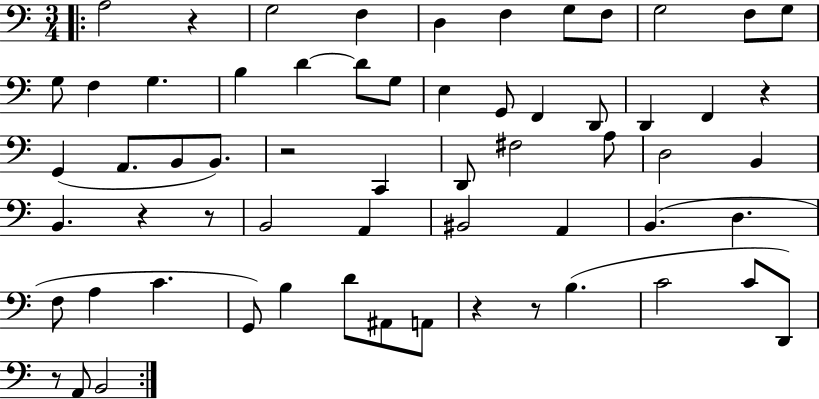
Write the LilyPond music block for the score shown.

{
  \clef bass
  \numericTimeSignature
  \time 3/4
  \key c \major
  \repeat volta 2 { \bar ".|:" a2 r4 | g2 f4 | d4 f4 g8 f8 | g2 f8 g8 | \break g8 f4 g4. | b4 d'4~ d'8 g8 | e4 g,8 f,4 d,8 | d,4 f,4 r4 | \break g,4( a,8. b,8 b,8.) | r2 c,4 | d,8 fis2 a8 | d2 b,4 | \break b,4. r4 r8 | b,2 a,4 | bis,2 a,4 | b,4.( d4. | \break f8 a4 c'4. | g,8) b4 d'8 ais,8 a,8 | r4 r8 b4.( | c'2 c'8 d,8) | \break r8 a,8 b,2 | }
}